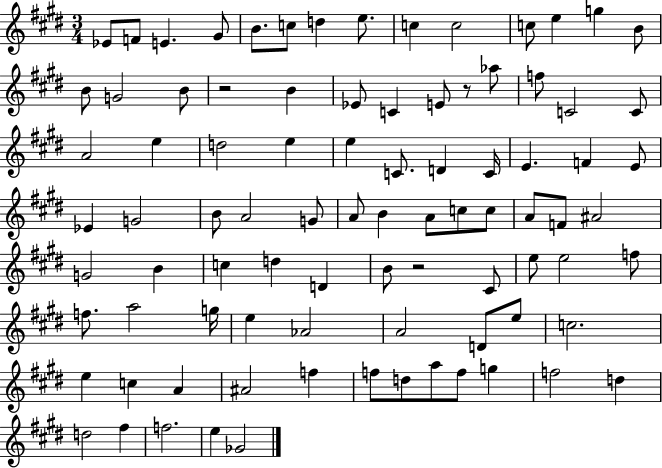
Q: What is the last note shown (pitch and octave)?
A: Gb4